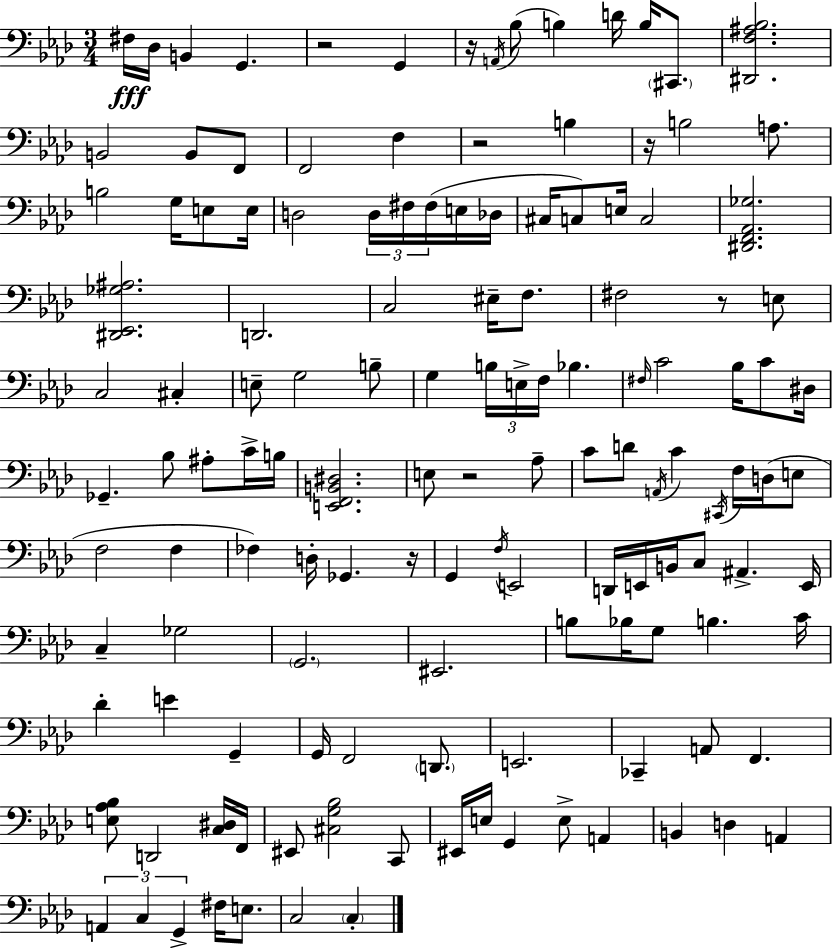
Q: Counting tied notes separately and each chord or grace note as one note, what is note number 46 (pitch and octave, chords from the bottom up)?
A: G3